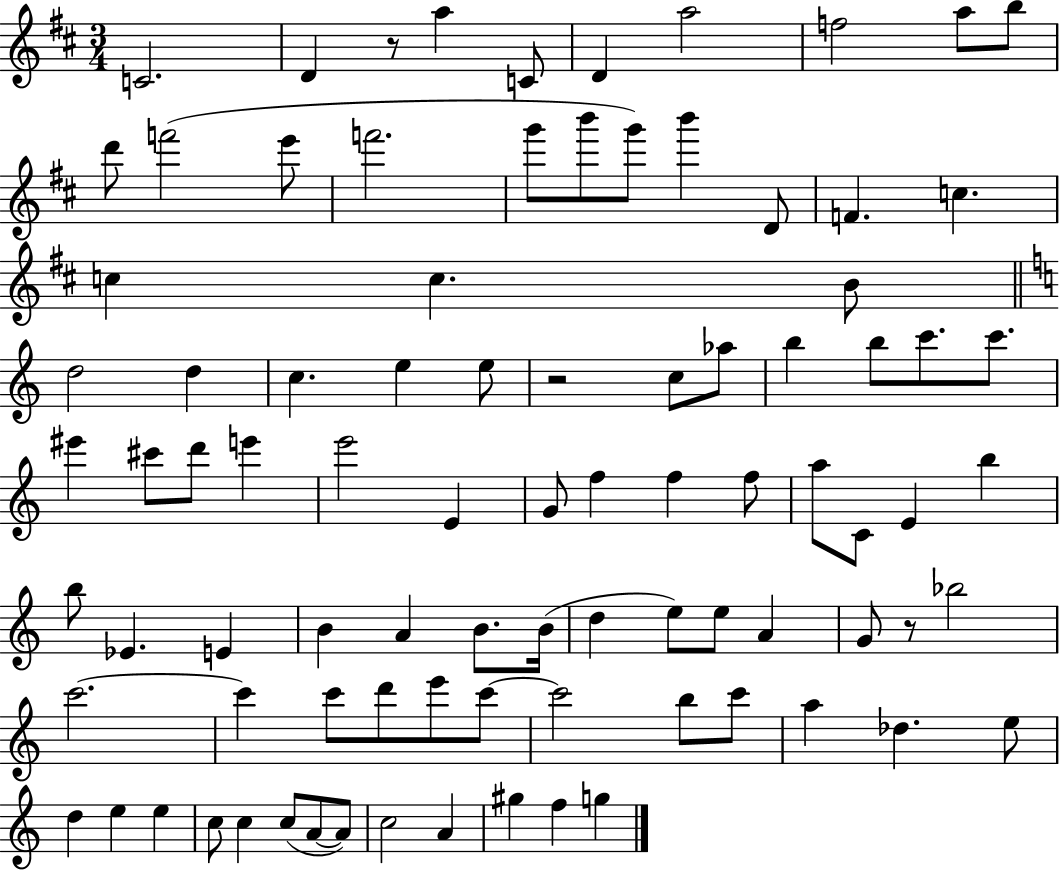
X:1
T:
M:3/4
L:1/8
K:D
=C6 | D2 z a2 =C | D2 a4 | =f4 a b |
d' (=f'4 e' | =f'6 | g' b' g') b'2 D | =F3 =c3 |
=c2 =c3 B ||
K:C
d4 d2 | c3 e2 e | z4 c _a | b2 b c'3/2 c'3/2 |
^e'2 ^c' d' =e'2 | e'4 E2 | G f2 f2 f | a C E2 b2 |
b _E3 =E2 | B2 A2 B3/2 (B/2 | d2 e) e A2 | G z _b4 |
c'6- | c'2 c' d' e' c'- | c'4 b c' | a2 _d3 e |
d2 e2 e2 | c c2 (c A- A) | c4 A2 | ^g2 f2 =g2 |]